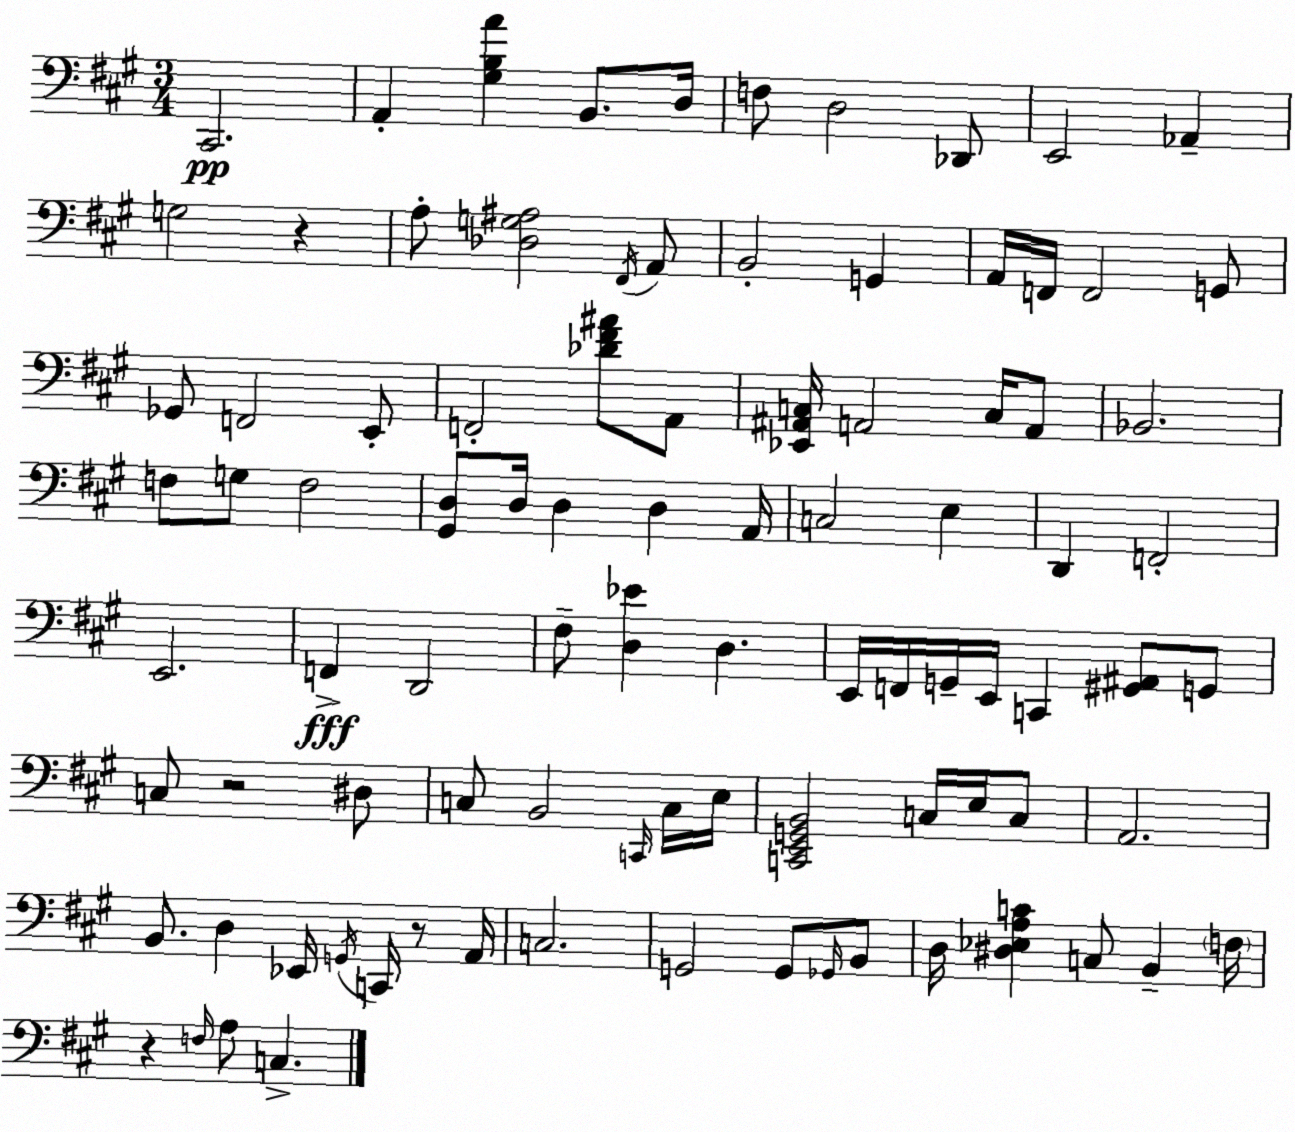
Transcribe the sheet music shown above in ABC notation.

X:1
T:
M:3/4
L:1/8
K:A clef=bass
!pp!C,,6 | .A,,2 [G,B,A]2 B,,3/2 D,/2 | =F, D,4 _D,, | E,,4 !tenuto!_A,,2 |
=G,4 z2 | .A, [_D,=G,^A,]4 {/F,,/2} =A,, | .B,,4 =G,,2 | A,,/2 =F,,/2 =F,,4 =G,, |
_G,, =F,,4 .E,, | .=F,,4 [_D^F^A] =A,, | [_E,,^A,,=C,]/2 =A,,4 =C,/2 =A,, | _B,,6 |
=F, =G, =F,4 | [G,,D,] D,/2 D,2 D,2 A,,/2 | =C,4 E,2 | D,,2 .=F,,4 |
E,,6 | !fff!!accent!=F,,2 D,,4 | !tenuto!F, [D,_E]2 D,3 | E,,/2 =F,,/2 !tenuto!=G,,/2 E,,/2 =C,,2 [^G,,^A,,] =G,, |
=C, z4 ^D, | =C, B,,4 {=C,,/2} =C,/2 E,/2 | [=C,,E,,=G,,B,,]4 =C,/2 E,/2 =C, | A,,6 |
B,,3/2 D,2 _E,,/2 {/=G,,/2} =C,,/2 z A,,/2 | =C,6 | =G,,4 =G,, {_G,,/2} B,, | D,/2 [^D,_E,A,=C]2 =C, !tenuto!B,,2 =F,/2 |
z2 {=F,/2} A, !accent!=C,3 |]